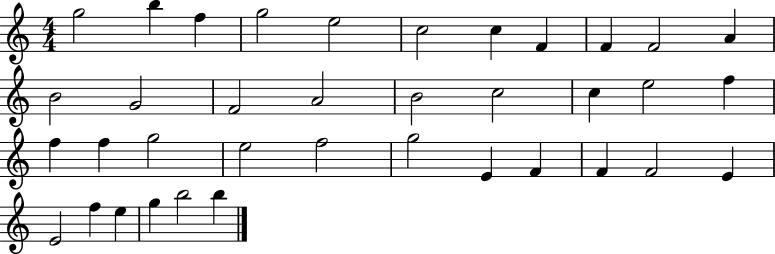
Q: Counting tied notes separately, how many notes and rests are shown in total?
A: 37